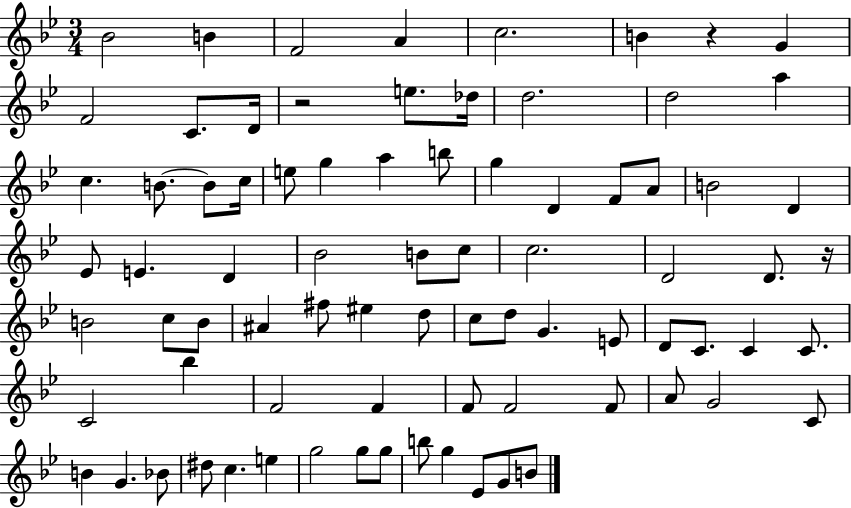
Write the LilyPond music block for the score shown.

{
  \clef treble
  \numericTimeSignature
  \time 3/4
  \key bes \major
  bes'2 b'4 | f'2 a'4 | c''2. | b'4 r4 g'4 | \break f'2 c'8. d'16 | r2 e''8. des''16 | d''2. | d''2 a''4 | \break c''4. b'8.~ b'8 c''16 | e''8 g''4 a''4 b''8 | g''4 d'4 f'8 a'8 | b'2 d'4 | \break ees'8 e'4. d'4 | bes'2 b'8 c''8 | c''2. | d'2 d'8. r16 | \break b'2 c''8 b'8 | ais'4 fis''8 eis''4 d''8 | c''8 d''8 g'4. e'8 | d'8 c'8. c'4 c'8. | \break c'2 bes''4 | f'2 f'4 | f'8 f'2 f'8 | a'8 g'2 c'8 | \break b'4 g'4. bes'8 | dis''8 c''4. e''4 | g''2 g''8 g''8 | b''8 g''4 ees'8 g'8 b'8 | \break \bar "|."
}